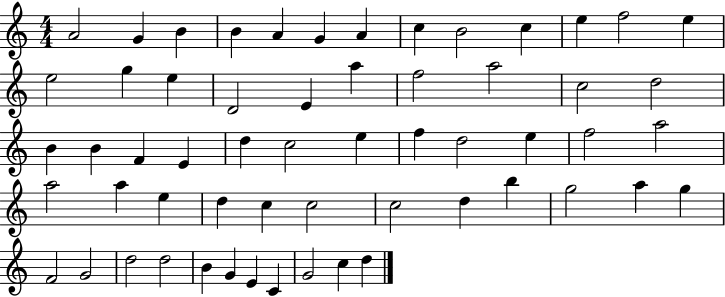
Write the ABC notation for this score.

X:1
T:
M:4/4
L:1/8
K:C
A4 G2 B2 | B2 A2 G2 A2 | c2 B4 c2 | e2 f4 e2 |
e4 g2 e2 | D4 E2 a2 | f4 a4 | c4 d4 |
B2 B2 F2 E2 | d2 c4 e2 | f2 d4 e2 | f4 a4 |
a4 a2 e2 | d2 c2 c4 | c4 d2 b2 | g4 a2 g2 |
F4 G4 | d4 d4 | B2 G2 E2 C2 | G4 c2 d2 |]